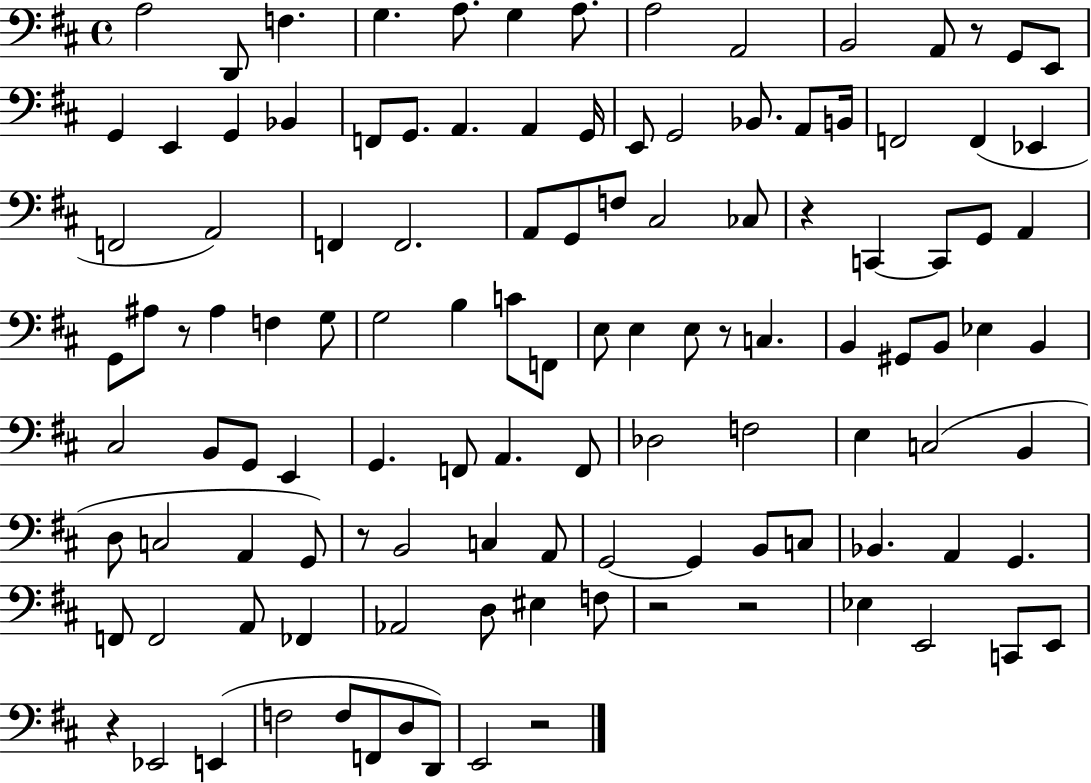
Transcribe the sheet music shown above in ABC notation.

X:1
T:
M:C
L:1/8
K:D clef=bass
A,4 D,, =F,3 | G,3 A,3/2 G,2 A,3/2 | A,4 A,,4 | B,,4 A,, z G,, E,, |
G,,2 E,,2 G,,2 _B,,2 | =F,, G,,3/2 A,,3 A,,2 G,,/2 | E,, G,,4 _B,,3/2 A,, =B,,/2 | =F,,4 (=F,,2 _E,,2 |
=F,,4 A,,4) | =F,,2 =F,,6 | A,, G,, =F, C,4 _C, | z2 =C,,2- =C,, G,, A,,2 |
G,, ^A, z ^A,2 =F,2 G, | G,4 B,2 =C =F,, | E, E,2 E, z =C,3 | B,,2 ^G,, B,, _E,2 B,,2 |
C,4 B,, G,, E,,2 | G,,3 =F,, A,,3 =F,, | _D,4 =F,4 | E,2 (=C,4 B,,2 |
D, =C,4 A,,2 G,,) | z B,,4 =C,2 A,, | G,,4- G,,2 B,, =C, | _B,,3 A,,2 G,,3 |
=F,, =F,,4 A,, _F,,2 | _A,,4 D, ^E,2 =F, | z4 z4 | _E,2 =E,,4 =C,, =E,, |
z2 _E,,4 (=E,,2 | =F,4 =F, =F,, D, D,,) | E,,4 z4 |]